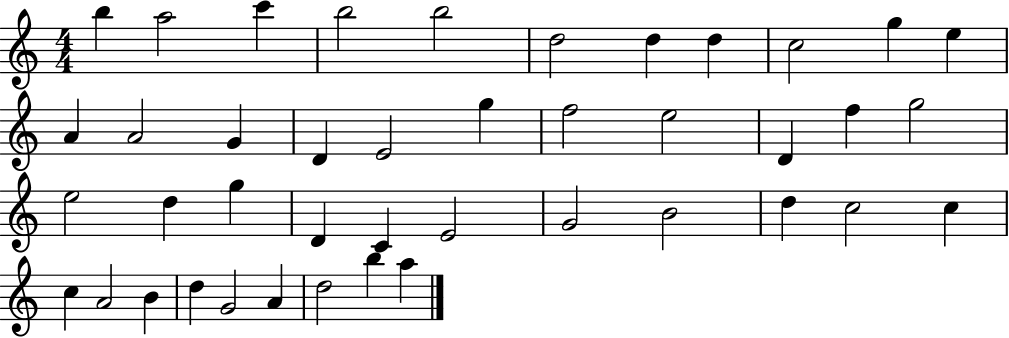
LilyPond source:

{
  \clef treble
  \numericTimeSignature
  \time 4/4
  \key c \major
  b''4 a''2 c'''4 | b''2 b''2 | d''2 d''4 d''4 | c''2 g''4 e''4 | \break a'4 a'2 g'4 | d'4 e'2 g''4 | f''2 e''2 | d'4 f''4 g''2 | \break e''2 d''4 g''4 | d'4 c'4 e'2 | g'2 b'2 | d''4 c''2 c''4 | \break c''4 a'2 b'4 | d''4 g'2 a'4 | d''2 b''4 a''4 | \bar "|."
}